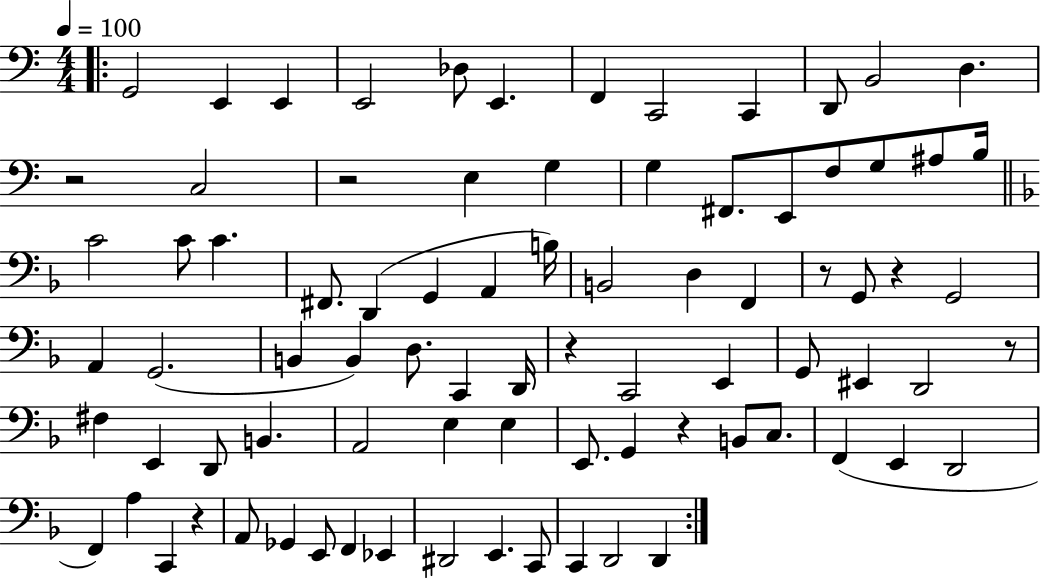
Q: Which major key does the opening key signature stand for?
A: C major